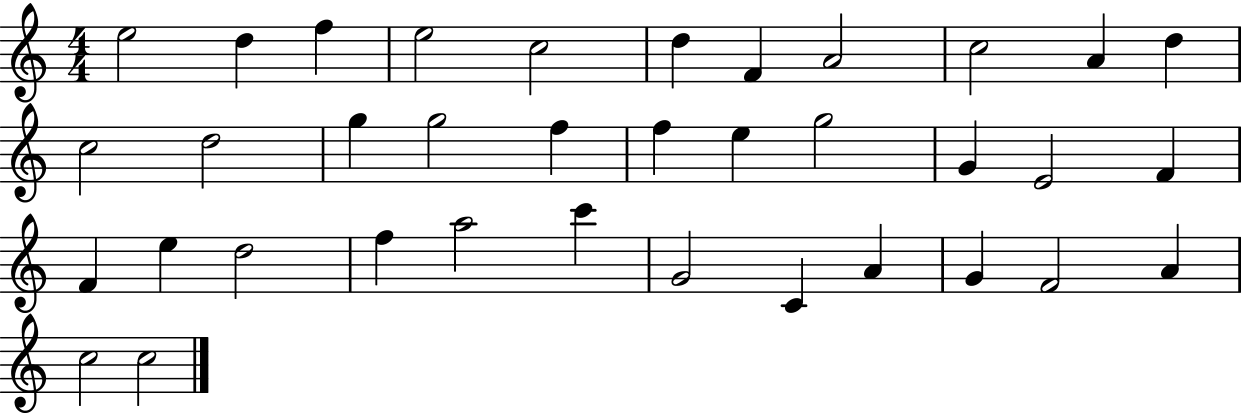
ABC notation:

X:1
T:
M:4/4
L:1/8
K:C
e4 d2 f2 | e4 c4 | d2 F2 A4 | c4 A2 d2 |
c4 d4 | g2 g4 f2 | f2 e2 g4 | G2 E4 F2 |
F2 e2 d4 | f2 a4 c'2 | G4 C2 A2 | G2 F4 A2 |
c4 c4 |]